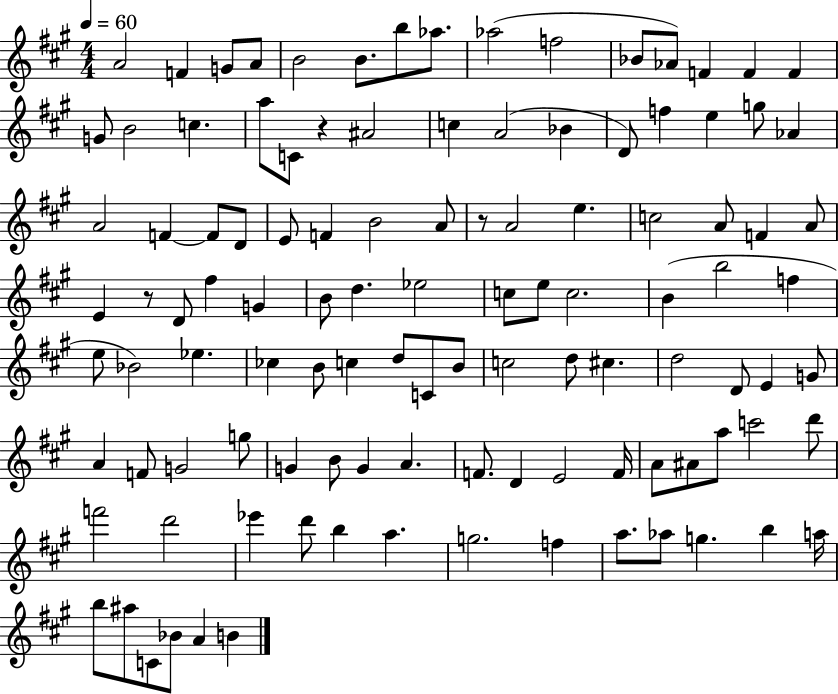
X:1
T:
M:4/4
L:1/8
Q:1/4=60
K:A
A4 =F2 =G A | B4 B3/2 b _a3/2 | (_a4 =f4 | _B _A) =F2 =F2 =F2 |
=G B4 =c3 | a =C z2 ^A4 | =c2 (A4 _B2 | D) =f2 e2 =g _A2 |
A4 =F2- =F D | E =F2 B4 A | z A4 e3 | =c4 A =F2 A |
E2 z D f2 =G2 | B d3 _e4 | =c e =c6 | (B2 b4 =f2 |
e _B4) _e3 | _c2 B =c2 d =C B | =c4 d ^c3 | d4 D E2 =G |
A2 =F =G4 =g | =G2 B =G2 A3 | =F3/2 D2 E4 =F/2 | A ^A =a =c'4 d' |
=f'4 d'4 | _e'2 d' b2 a3 | =g6 =f2 | a3/2 _a =g3 b2 =a/2 |
b ^a =C _B =A2 =B2 |]